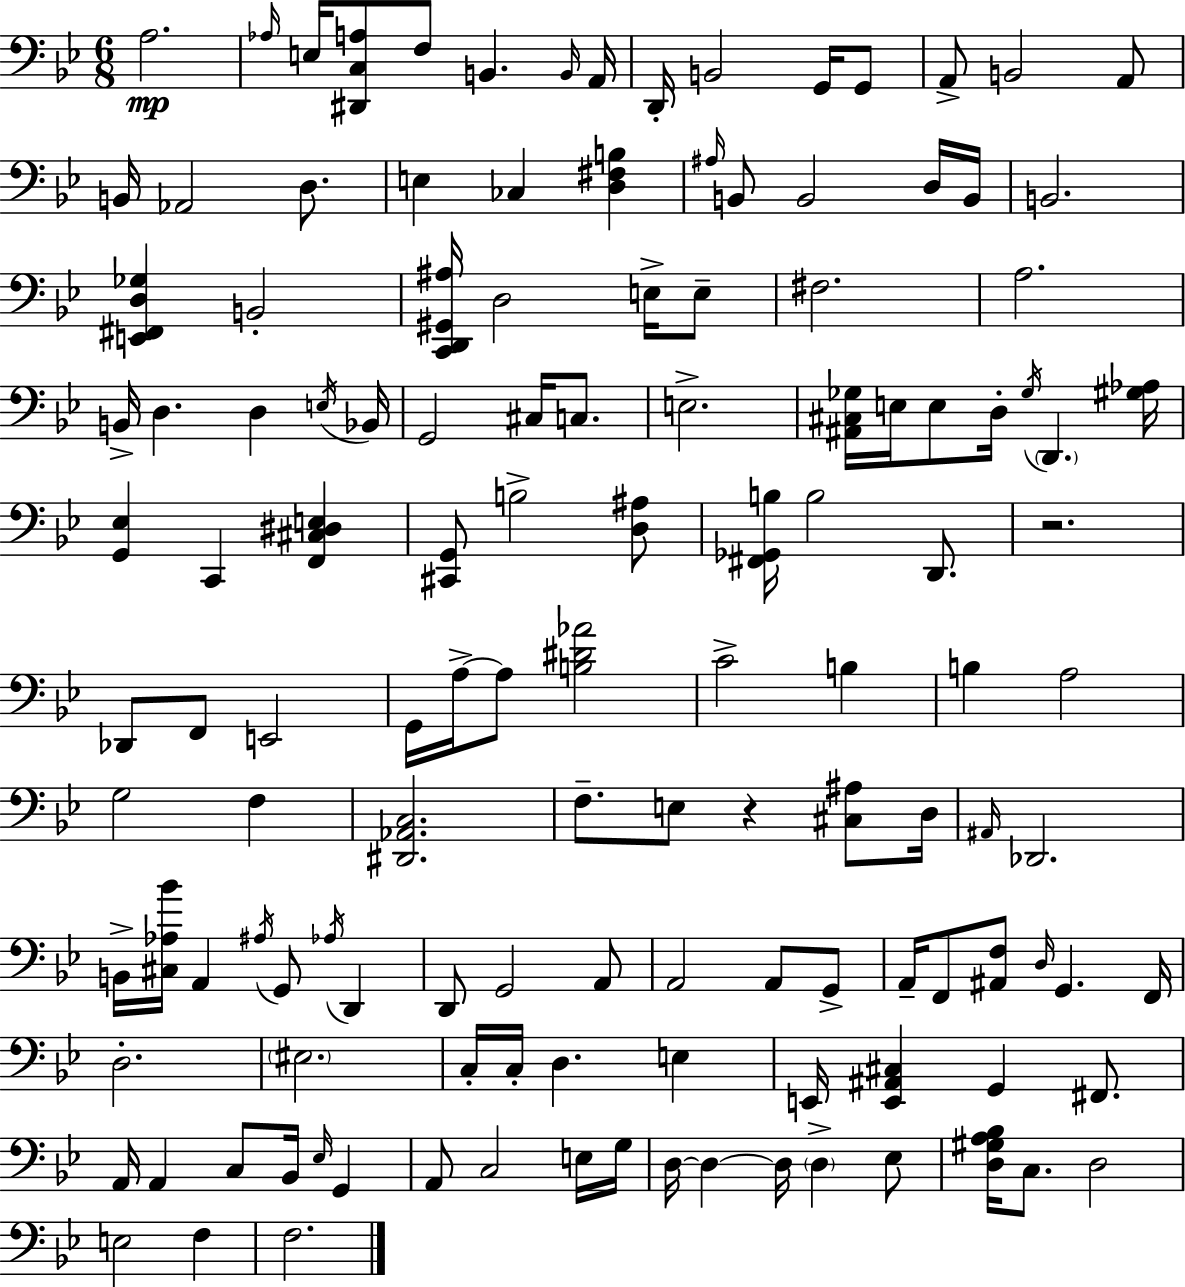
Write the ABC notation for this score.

X:1
T:
M:6/8
L:1/8
K:Bb clef=bass
!mp!A,6 | {_A,/2} =E,/2 [^D,,C,=A,] F, =B,,3 {=B,,/2} =A,,/2 | .D,,/2 =B,,4 G,,/2 G,, | !accent!A,, =B,,4 A,, |
=B,,/2 _A,,4 D,3/2 | =E,2 _C,2 [D,^F,=B,]2 | {^A,/2} =B,, =B,,4 D,/2 =B,,/2 | =B,,6 |
[=E,,^F,,D,_G,]2 .=B,,4 | [C,,D,,^G,,^A,]/2 D,4 !accent!=E,/2 !tenuto!=E, | ^F,6 | A,6 |
!accent!=B,,/2 D,3 D,2 {/=E,/2} _B,,/2 | G,,4 ^C,/2 =C,3/2 | !accent!=E,6 | [^A,,^C,_G,]/2 =E,/2 =E, .D,/2 {/_G,/2} D,,3 [^G,_A,]/2 |
[G,,E,]2 C,,2 [F,,^C,^D,=E,]2 | [^C,,G,,] !accent!=B,4 [D,^A,] | [^F,,_G,,=B,]/2 =B,4 D,,3/2 | z6 |
_D,, F,, =E,,4 | G,,/2 !accent!A,/2- A, [=B,^D_A]4 | !accent!C4 =B,2 | =B,2 A,4 |
G,4 F,2 | [^D,,_A,,C,]6 | !tenuto!F,3/2 =E, z2 [^C,^A,] D,/2 | {^A,,/2} _D,,6 |
!accent!=B,,/2 [^C,_A,_B]/2 =A,,2 {/^A,/2} G,, {/_A,/2} D,,2 | D,, G,,4 A,, | A,,4 A,, !accent!G,, | !tenuto!A,,/2 F,, [^A,,F,] {D,/2} G,,3 F,,/2 |
.D,6 | ^E,6 | .C,/2 .C,/2 D,3 =E,2 | =E,,/2 [=E,,^A,,^C,]2 G,,2 ^F,,3/2 |
A,,/2 A,,2 C, B,,/2 {E,/2} G,,2 | A,, C,4 =E,/2 G,/2 | D,/2- D,2- D,/2 !accent!D,2 E, | [D,^G,A,B,]/2 C,3/2 D,4 |
=E,4 F,2 | F,6 |]